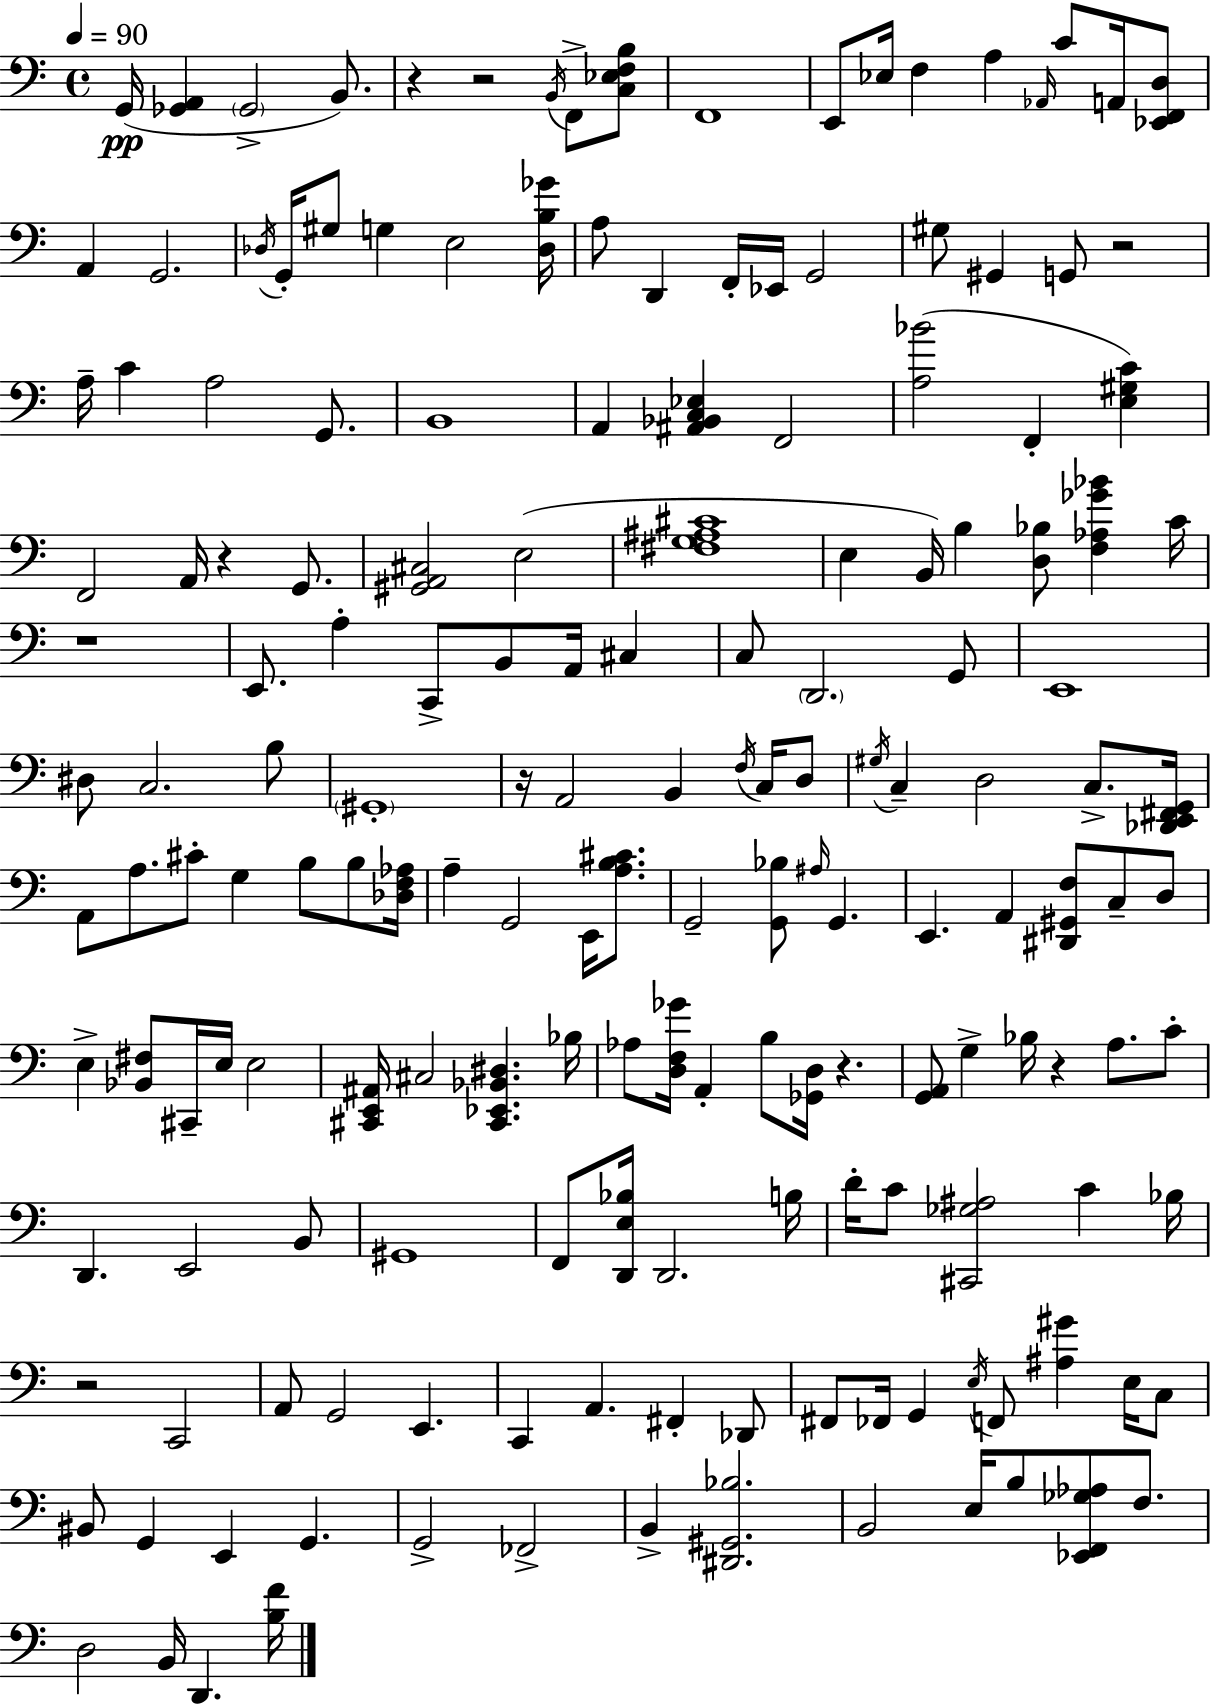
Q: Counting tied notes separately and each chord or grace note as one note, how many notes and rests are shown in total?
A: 173